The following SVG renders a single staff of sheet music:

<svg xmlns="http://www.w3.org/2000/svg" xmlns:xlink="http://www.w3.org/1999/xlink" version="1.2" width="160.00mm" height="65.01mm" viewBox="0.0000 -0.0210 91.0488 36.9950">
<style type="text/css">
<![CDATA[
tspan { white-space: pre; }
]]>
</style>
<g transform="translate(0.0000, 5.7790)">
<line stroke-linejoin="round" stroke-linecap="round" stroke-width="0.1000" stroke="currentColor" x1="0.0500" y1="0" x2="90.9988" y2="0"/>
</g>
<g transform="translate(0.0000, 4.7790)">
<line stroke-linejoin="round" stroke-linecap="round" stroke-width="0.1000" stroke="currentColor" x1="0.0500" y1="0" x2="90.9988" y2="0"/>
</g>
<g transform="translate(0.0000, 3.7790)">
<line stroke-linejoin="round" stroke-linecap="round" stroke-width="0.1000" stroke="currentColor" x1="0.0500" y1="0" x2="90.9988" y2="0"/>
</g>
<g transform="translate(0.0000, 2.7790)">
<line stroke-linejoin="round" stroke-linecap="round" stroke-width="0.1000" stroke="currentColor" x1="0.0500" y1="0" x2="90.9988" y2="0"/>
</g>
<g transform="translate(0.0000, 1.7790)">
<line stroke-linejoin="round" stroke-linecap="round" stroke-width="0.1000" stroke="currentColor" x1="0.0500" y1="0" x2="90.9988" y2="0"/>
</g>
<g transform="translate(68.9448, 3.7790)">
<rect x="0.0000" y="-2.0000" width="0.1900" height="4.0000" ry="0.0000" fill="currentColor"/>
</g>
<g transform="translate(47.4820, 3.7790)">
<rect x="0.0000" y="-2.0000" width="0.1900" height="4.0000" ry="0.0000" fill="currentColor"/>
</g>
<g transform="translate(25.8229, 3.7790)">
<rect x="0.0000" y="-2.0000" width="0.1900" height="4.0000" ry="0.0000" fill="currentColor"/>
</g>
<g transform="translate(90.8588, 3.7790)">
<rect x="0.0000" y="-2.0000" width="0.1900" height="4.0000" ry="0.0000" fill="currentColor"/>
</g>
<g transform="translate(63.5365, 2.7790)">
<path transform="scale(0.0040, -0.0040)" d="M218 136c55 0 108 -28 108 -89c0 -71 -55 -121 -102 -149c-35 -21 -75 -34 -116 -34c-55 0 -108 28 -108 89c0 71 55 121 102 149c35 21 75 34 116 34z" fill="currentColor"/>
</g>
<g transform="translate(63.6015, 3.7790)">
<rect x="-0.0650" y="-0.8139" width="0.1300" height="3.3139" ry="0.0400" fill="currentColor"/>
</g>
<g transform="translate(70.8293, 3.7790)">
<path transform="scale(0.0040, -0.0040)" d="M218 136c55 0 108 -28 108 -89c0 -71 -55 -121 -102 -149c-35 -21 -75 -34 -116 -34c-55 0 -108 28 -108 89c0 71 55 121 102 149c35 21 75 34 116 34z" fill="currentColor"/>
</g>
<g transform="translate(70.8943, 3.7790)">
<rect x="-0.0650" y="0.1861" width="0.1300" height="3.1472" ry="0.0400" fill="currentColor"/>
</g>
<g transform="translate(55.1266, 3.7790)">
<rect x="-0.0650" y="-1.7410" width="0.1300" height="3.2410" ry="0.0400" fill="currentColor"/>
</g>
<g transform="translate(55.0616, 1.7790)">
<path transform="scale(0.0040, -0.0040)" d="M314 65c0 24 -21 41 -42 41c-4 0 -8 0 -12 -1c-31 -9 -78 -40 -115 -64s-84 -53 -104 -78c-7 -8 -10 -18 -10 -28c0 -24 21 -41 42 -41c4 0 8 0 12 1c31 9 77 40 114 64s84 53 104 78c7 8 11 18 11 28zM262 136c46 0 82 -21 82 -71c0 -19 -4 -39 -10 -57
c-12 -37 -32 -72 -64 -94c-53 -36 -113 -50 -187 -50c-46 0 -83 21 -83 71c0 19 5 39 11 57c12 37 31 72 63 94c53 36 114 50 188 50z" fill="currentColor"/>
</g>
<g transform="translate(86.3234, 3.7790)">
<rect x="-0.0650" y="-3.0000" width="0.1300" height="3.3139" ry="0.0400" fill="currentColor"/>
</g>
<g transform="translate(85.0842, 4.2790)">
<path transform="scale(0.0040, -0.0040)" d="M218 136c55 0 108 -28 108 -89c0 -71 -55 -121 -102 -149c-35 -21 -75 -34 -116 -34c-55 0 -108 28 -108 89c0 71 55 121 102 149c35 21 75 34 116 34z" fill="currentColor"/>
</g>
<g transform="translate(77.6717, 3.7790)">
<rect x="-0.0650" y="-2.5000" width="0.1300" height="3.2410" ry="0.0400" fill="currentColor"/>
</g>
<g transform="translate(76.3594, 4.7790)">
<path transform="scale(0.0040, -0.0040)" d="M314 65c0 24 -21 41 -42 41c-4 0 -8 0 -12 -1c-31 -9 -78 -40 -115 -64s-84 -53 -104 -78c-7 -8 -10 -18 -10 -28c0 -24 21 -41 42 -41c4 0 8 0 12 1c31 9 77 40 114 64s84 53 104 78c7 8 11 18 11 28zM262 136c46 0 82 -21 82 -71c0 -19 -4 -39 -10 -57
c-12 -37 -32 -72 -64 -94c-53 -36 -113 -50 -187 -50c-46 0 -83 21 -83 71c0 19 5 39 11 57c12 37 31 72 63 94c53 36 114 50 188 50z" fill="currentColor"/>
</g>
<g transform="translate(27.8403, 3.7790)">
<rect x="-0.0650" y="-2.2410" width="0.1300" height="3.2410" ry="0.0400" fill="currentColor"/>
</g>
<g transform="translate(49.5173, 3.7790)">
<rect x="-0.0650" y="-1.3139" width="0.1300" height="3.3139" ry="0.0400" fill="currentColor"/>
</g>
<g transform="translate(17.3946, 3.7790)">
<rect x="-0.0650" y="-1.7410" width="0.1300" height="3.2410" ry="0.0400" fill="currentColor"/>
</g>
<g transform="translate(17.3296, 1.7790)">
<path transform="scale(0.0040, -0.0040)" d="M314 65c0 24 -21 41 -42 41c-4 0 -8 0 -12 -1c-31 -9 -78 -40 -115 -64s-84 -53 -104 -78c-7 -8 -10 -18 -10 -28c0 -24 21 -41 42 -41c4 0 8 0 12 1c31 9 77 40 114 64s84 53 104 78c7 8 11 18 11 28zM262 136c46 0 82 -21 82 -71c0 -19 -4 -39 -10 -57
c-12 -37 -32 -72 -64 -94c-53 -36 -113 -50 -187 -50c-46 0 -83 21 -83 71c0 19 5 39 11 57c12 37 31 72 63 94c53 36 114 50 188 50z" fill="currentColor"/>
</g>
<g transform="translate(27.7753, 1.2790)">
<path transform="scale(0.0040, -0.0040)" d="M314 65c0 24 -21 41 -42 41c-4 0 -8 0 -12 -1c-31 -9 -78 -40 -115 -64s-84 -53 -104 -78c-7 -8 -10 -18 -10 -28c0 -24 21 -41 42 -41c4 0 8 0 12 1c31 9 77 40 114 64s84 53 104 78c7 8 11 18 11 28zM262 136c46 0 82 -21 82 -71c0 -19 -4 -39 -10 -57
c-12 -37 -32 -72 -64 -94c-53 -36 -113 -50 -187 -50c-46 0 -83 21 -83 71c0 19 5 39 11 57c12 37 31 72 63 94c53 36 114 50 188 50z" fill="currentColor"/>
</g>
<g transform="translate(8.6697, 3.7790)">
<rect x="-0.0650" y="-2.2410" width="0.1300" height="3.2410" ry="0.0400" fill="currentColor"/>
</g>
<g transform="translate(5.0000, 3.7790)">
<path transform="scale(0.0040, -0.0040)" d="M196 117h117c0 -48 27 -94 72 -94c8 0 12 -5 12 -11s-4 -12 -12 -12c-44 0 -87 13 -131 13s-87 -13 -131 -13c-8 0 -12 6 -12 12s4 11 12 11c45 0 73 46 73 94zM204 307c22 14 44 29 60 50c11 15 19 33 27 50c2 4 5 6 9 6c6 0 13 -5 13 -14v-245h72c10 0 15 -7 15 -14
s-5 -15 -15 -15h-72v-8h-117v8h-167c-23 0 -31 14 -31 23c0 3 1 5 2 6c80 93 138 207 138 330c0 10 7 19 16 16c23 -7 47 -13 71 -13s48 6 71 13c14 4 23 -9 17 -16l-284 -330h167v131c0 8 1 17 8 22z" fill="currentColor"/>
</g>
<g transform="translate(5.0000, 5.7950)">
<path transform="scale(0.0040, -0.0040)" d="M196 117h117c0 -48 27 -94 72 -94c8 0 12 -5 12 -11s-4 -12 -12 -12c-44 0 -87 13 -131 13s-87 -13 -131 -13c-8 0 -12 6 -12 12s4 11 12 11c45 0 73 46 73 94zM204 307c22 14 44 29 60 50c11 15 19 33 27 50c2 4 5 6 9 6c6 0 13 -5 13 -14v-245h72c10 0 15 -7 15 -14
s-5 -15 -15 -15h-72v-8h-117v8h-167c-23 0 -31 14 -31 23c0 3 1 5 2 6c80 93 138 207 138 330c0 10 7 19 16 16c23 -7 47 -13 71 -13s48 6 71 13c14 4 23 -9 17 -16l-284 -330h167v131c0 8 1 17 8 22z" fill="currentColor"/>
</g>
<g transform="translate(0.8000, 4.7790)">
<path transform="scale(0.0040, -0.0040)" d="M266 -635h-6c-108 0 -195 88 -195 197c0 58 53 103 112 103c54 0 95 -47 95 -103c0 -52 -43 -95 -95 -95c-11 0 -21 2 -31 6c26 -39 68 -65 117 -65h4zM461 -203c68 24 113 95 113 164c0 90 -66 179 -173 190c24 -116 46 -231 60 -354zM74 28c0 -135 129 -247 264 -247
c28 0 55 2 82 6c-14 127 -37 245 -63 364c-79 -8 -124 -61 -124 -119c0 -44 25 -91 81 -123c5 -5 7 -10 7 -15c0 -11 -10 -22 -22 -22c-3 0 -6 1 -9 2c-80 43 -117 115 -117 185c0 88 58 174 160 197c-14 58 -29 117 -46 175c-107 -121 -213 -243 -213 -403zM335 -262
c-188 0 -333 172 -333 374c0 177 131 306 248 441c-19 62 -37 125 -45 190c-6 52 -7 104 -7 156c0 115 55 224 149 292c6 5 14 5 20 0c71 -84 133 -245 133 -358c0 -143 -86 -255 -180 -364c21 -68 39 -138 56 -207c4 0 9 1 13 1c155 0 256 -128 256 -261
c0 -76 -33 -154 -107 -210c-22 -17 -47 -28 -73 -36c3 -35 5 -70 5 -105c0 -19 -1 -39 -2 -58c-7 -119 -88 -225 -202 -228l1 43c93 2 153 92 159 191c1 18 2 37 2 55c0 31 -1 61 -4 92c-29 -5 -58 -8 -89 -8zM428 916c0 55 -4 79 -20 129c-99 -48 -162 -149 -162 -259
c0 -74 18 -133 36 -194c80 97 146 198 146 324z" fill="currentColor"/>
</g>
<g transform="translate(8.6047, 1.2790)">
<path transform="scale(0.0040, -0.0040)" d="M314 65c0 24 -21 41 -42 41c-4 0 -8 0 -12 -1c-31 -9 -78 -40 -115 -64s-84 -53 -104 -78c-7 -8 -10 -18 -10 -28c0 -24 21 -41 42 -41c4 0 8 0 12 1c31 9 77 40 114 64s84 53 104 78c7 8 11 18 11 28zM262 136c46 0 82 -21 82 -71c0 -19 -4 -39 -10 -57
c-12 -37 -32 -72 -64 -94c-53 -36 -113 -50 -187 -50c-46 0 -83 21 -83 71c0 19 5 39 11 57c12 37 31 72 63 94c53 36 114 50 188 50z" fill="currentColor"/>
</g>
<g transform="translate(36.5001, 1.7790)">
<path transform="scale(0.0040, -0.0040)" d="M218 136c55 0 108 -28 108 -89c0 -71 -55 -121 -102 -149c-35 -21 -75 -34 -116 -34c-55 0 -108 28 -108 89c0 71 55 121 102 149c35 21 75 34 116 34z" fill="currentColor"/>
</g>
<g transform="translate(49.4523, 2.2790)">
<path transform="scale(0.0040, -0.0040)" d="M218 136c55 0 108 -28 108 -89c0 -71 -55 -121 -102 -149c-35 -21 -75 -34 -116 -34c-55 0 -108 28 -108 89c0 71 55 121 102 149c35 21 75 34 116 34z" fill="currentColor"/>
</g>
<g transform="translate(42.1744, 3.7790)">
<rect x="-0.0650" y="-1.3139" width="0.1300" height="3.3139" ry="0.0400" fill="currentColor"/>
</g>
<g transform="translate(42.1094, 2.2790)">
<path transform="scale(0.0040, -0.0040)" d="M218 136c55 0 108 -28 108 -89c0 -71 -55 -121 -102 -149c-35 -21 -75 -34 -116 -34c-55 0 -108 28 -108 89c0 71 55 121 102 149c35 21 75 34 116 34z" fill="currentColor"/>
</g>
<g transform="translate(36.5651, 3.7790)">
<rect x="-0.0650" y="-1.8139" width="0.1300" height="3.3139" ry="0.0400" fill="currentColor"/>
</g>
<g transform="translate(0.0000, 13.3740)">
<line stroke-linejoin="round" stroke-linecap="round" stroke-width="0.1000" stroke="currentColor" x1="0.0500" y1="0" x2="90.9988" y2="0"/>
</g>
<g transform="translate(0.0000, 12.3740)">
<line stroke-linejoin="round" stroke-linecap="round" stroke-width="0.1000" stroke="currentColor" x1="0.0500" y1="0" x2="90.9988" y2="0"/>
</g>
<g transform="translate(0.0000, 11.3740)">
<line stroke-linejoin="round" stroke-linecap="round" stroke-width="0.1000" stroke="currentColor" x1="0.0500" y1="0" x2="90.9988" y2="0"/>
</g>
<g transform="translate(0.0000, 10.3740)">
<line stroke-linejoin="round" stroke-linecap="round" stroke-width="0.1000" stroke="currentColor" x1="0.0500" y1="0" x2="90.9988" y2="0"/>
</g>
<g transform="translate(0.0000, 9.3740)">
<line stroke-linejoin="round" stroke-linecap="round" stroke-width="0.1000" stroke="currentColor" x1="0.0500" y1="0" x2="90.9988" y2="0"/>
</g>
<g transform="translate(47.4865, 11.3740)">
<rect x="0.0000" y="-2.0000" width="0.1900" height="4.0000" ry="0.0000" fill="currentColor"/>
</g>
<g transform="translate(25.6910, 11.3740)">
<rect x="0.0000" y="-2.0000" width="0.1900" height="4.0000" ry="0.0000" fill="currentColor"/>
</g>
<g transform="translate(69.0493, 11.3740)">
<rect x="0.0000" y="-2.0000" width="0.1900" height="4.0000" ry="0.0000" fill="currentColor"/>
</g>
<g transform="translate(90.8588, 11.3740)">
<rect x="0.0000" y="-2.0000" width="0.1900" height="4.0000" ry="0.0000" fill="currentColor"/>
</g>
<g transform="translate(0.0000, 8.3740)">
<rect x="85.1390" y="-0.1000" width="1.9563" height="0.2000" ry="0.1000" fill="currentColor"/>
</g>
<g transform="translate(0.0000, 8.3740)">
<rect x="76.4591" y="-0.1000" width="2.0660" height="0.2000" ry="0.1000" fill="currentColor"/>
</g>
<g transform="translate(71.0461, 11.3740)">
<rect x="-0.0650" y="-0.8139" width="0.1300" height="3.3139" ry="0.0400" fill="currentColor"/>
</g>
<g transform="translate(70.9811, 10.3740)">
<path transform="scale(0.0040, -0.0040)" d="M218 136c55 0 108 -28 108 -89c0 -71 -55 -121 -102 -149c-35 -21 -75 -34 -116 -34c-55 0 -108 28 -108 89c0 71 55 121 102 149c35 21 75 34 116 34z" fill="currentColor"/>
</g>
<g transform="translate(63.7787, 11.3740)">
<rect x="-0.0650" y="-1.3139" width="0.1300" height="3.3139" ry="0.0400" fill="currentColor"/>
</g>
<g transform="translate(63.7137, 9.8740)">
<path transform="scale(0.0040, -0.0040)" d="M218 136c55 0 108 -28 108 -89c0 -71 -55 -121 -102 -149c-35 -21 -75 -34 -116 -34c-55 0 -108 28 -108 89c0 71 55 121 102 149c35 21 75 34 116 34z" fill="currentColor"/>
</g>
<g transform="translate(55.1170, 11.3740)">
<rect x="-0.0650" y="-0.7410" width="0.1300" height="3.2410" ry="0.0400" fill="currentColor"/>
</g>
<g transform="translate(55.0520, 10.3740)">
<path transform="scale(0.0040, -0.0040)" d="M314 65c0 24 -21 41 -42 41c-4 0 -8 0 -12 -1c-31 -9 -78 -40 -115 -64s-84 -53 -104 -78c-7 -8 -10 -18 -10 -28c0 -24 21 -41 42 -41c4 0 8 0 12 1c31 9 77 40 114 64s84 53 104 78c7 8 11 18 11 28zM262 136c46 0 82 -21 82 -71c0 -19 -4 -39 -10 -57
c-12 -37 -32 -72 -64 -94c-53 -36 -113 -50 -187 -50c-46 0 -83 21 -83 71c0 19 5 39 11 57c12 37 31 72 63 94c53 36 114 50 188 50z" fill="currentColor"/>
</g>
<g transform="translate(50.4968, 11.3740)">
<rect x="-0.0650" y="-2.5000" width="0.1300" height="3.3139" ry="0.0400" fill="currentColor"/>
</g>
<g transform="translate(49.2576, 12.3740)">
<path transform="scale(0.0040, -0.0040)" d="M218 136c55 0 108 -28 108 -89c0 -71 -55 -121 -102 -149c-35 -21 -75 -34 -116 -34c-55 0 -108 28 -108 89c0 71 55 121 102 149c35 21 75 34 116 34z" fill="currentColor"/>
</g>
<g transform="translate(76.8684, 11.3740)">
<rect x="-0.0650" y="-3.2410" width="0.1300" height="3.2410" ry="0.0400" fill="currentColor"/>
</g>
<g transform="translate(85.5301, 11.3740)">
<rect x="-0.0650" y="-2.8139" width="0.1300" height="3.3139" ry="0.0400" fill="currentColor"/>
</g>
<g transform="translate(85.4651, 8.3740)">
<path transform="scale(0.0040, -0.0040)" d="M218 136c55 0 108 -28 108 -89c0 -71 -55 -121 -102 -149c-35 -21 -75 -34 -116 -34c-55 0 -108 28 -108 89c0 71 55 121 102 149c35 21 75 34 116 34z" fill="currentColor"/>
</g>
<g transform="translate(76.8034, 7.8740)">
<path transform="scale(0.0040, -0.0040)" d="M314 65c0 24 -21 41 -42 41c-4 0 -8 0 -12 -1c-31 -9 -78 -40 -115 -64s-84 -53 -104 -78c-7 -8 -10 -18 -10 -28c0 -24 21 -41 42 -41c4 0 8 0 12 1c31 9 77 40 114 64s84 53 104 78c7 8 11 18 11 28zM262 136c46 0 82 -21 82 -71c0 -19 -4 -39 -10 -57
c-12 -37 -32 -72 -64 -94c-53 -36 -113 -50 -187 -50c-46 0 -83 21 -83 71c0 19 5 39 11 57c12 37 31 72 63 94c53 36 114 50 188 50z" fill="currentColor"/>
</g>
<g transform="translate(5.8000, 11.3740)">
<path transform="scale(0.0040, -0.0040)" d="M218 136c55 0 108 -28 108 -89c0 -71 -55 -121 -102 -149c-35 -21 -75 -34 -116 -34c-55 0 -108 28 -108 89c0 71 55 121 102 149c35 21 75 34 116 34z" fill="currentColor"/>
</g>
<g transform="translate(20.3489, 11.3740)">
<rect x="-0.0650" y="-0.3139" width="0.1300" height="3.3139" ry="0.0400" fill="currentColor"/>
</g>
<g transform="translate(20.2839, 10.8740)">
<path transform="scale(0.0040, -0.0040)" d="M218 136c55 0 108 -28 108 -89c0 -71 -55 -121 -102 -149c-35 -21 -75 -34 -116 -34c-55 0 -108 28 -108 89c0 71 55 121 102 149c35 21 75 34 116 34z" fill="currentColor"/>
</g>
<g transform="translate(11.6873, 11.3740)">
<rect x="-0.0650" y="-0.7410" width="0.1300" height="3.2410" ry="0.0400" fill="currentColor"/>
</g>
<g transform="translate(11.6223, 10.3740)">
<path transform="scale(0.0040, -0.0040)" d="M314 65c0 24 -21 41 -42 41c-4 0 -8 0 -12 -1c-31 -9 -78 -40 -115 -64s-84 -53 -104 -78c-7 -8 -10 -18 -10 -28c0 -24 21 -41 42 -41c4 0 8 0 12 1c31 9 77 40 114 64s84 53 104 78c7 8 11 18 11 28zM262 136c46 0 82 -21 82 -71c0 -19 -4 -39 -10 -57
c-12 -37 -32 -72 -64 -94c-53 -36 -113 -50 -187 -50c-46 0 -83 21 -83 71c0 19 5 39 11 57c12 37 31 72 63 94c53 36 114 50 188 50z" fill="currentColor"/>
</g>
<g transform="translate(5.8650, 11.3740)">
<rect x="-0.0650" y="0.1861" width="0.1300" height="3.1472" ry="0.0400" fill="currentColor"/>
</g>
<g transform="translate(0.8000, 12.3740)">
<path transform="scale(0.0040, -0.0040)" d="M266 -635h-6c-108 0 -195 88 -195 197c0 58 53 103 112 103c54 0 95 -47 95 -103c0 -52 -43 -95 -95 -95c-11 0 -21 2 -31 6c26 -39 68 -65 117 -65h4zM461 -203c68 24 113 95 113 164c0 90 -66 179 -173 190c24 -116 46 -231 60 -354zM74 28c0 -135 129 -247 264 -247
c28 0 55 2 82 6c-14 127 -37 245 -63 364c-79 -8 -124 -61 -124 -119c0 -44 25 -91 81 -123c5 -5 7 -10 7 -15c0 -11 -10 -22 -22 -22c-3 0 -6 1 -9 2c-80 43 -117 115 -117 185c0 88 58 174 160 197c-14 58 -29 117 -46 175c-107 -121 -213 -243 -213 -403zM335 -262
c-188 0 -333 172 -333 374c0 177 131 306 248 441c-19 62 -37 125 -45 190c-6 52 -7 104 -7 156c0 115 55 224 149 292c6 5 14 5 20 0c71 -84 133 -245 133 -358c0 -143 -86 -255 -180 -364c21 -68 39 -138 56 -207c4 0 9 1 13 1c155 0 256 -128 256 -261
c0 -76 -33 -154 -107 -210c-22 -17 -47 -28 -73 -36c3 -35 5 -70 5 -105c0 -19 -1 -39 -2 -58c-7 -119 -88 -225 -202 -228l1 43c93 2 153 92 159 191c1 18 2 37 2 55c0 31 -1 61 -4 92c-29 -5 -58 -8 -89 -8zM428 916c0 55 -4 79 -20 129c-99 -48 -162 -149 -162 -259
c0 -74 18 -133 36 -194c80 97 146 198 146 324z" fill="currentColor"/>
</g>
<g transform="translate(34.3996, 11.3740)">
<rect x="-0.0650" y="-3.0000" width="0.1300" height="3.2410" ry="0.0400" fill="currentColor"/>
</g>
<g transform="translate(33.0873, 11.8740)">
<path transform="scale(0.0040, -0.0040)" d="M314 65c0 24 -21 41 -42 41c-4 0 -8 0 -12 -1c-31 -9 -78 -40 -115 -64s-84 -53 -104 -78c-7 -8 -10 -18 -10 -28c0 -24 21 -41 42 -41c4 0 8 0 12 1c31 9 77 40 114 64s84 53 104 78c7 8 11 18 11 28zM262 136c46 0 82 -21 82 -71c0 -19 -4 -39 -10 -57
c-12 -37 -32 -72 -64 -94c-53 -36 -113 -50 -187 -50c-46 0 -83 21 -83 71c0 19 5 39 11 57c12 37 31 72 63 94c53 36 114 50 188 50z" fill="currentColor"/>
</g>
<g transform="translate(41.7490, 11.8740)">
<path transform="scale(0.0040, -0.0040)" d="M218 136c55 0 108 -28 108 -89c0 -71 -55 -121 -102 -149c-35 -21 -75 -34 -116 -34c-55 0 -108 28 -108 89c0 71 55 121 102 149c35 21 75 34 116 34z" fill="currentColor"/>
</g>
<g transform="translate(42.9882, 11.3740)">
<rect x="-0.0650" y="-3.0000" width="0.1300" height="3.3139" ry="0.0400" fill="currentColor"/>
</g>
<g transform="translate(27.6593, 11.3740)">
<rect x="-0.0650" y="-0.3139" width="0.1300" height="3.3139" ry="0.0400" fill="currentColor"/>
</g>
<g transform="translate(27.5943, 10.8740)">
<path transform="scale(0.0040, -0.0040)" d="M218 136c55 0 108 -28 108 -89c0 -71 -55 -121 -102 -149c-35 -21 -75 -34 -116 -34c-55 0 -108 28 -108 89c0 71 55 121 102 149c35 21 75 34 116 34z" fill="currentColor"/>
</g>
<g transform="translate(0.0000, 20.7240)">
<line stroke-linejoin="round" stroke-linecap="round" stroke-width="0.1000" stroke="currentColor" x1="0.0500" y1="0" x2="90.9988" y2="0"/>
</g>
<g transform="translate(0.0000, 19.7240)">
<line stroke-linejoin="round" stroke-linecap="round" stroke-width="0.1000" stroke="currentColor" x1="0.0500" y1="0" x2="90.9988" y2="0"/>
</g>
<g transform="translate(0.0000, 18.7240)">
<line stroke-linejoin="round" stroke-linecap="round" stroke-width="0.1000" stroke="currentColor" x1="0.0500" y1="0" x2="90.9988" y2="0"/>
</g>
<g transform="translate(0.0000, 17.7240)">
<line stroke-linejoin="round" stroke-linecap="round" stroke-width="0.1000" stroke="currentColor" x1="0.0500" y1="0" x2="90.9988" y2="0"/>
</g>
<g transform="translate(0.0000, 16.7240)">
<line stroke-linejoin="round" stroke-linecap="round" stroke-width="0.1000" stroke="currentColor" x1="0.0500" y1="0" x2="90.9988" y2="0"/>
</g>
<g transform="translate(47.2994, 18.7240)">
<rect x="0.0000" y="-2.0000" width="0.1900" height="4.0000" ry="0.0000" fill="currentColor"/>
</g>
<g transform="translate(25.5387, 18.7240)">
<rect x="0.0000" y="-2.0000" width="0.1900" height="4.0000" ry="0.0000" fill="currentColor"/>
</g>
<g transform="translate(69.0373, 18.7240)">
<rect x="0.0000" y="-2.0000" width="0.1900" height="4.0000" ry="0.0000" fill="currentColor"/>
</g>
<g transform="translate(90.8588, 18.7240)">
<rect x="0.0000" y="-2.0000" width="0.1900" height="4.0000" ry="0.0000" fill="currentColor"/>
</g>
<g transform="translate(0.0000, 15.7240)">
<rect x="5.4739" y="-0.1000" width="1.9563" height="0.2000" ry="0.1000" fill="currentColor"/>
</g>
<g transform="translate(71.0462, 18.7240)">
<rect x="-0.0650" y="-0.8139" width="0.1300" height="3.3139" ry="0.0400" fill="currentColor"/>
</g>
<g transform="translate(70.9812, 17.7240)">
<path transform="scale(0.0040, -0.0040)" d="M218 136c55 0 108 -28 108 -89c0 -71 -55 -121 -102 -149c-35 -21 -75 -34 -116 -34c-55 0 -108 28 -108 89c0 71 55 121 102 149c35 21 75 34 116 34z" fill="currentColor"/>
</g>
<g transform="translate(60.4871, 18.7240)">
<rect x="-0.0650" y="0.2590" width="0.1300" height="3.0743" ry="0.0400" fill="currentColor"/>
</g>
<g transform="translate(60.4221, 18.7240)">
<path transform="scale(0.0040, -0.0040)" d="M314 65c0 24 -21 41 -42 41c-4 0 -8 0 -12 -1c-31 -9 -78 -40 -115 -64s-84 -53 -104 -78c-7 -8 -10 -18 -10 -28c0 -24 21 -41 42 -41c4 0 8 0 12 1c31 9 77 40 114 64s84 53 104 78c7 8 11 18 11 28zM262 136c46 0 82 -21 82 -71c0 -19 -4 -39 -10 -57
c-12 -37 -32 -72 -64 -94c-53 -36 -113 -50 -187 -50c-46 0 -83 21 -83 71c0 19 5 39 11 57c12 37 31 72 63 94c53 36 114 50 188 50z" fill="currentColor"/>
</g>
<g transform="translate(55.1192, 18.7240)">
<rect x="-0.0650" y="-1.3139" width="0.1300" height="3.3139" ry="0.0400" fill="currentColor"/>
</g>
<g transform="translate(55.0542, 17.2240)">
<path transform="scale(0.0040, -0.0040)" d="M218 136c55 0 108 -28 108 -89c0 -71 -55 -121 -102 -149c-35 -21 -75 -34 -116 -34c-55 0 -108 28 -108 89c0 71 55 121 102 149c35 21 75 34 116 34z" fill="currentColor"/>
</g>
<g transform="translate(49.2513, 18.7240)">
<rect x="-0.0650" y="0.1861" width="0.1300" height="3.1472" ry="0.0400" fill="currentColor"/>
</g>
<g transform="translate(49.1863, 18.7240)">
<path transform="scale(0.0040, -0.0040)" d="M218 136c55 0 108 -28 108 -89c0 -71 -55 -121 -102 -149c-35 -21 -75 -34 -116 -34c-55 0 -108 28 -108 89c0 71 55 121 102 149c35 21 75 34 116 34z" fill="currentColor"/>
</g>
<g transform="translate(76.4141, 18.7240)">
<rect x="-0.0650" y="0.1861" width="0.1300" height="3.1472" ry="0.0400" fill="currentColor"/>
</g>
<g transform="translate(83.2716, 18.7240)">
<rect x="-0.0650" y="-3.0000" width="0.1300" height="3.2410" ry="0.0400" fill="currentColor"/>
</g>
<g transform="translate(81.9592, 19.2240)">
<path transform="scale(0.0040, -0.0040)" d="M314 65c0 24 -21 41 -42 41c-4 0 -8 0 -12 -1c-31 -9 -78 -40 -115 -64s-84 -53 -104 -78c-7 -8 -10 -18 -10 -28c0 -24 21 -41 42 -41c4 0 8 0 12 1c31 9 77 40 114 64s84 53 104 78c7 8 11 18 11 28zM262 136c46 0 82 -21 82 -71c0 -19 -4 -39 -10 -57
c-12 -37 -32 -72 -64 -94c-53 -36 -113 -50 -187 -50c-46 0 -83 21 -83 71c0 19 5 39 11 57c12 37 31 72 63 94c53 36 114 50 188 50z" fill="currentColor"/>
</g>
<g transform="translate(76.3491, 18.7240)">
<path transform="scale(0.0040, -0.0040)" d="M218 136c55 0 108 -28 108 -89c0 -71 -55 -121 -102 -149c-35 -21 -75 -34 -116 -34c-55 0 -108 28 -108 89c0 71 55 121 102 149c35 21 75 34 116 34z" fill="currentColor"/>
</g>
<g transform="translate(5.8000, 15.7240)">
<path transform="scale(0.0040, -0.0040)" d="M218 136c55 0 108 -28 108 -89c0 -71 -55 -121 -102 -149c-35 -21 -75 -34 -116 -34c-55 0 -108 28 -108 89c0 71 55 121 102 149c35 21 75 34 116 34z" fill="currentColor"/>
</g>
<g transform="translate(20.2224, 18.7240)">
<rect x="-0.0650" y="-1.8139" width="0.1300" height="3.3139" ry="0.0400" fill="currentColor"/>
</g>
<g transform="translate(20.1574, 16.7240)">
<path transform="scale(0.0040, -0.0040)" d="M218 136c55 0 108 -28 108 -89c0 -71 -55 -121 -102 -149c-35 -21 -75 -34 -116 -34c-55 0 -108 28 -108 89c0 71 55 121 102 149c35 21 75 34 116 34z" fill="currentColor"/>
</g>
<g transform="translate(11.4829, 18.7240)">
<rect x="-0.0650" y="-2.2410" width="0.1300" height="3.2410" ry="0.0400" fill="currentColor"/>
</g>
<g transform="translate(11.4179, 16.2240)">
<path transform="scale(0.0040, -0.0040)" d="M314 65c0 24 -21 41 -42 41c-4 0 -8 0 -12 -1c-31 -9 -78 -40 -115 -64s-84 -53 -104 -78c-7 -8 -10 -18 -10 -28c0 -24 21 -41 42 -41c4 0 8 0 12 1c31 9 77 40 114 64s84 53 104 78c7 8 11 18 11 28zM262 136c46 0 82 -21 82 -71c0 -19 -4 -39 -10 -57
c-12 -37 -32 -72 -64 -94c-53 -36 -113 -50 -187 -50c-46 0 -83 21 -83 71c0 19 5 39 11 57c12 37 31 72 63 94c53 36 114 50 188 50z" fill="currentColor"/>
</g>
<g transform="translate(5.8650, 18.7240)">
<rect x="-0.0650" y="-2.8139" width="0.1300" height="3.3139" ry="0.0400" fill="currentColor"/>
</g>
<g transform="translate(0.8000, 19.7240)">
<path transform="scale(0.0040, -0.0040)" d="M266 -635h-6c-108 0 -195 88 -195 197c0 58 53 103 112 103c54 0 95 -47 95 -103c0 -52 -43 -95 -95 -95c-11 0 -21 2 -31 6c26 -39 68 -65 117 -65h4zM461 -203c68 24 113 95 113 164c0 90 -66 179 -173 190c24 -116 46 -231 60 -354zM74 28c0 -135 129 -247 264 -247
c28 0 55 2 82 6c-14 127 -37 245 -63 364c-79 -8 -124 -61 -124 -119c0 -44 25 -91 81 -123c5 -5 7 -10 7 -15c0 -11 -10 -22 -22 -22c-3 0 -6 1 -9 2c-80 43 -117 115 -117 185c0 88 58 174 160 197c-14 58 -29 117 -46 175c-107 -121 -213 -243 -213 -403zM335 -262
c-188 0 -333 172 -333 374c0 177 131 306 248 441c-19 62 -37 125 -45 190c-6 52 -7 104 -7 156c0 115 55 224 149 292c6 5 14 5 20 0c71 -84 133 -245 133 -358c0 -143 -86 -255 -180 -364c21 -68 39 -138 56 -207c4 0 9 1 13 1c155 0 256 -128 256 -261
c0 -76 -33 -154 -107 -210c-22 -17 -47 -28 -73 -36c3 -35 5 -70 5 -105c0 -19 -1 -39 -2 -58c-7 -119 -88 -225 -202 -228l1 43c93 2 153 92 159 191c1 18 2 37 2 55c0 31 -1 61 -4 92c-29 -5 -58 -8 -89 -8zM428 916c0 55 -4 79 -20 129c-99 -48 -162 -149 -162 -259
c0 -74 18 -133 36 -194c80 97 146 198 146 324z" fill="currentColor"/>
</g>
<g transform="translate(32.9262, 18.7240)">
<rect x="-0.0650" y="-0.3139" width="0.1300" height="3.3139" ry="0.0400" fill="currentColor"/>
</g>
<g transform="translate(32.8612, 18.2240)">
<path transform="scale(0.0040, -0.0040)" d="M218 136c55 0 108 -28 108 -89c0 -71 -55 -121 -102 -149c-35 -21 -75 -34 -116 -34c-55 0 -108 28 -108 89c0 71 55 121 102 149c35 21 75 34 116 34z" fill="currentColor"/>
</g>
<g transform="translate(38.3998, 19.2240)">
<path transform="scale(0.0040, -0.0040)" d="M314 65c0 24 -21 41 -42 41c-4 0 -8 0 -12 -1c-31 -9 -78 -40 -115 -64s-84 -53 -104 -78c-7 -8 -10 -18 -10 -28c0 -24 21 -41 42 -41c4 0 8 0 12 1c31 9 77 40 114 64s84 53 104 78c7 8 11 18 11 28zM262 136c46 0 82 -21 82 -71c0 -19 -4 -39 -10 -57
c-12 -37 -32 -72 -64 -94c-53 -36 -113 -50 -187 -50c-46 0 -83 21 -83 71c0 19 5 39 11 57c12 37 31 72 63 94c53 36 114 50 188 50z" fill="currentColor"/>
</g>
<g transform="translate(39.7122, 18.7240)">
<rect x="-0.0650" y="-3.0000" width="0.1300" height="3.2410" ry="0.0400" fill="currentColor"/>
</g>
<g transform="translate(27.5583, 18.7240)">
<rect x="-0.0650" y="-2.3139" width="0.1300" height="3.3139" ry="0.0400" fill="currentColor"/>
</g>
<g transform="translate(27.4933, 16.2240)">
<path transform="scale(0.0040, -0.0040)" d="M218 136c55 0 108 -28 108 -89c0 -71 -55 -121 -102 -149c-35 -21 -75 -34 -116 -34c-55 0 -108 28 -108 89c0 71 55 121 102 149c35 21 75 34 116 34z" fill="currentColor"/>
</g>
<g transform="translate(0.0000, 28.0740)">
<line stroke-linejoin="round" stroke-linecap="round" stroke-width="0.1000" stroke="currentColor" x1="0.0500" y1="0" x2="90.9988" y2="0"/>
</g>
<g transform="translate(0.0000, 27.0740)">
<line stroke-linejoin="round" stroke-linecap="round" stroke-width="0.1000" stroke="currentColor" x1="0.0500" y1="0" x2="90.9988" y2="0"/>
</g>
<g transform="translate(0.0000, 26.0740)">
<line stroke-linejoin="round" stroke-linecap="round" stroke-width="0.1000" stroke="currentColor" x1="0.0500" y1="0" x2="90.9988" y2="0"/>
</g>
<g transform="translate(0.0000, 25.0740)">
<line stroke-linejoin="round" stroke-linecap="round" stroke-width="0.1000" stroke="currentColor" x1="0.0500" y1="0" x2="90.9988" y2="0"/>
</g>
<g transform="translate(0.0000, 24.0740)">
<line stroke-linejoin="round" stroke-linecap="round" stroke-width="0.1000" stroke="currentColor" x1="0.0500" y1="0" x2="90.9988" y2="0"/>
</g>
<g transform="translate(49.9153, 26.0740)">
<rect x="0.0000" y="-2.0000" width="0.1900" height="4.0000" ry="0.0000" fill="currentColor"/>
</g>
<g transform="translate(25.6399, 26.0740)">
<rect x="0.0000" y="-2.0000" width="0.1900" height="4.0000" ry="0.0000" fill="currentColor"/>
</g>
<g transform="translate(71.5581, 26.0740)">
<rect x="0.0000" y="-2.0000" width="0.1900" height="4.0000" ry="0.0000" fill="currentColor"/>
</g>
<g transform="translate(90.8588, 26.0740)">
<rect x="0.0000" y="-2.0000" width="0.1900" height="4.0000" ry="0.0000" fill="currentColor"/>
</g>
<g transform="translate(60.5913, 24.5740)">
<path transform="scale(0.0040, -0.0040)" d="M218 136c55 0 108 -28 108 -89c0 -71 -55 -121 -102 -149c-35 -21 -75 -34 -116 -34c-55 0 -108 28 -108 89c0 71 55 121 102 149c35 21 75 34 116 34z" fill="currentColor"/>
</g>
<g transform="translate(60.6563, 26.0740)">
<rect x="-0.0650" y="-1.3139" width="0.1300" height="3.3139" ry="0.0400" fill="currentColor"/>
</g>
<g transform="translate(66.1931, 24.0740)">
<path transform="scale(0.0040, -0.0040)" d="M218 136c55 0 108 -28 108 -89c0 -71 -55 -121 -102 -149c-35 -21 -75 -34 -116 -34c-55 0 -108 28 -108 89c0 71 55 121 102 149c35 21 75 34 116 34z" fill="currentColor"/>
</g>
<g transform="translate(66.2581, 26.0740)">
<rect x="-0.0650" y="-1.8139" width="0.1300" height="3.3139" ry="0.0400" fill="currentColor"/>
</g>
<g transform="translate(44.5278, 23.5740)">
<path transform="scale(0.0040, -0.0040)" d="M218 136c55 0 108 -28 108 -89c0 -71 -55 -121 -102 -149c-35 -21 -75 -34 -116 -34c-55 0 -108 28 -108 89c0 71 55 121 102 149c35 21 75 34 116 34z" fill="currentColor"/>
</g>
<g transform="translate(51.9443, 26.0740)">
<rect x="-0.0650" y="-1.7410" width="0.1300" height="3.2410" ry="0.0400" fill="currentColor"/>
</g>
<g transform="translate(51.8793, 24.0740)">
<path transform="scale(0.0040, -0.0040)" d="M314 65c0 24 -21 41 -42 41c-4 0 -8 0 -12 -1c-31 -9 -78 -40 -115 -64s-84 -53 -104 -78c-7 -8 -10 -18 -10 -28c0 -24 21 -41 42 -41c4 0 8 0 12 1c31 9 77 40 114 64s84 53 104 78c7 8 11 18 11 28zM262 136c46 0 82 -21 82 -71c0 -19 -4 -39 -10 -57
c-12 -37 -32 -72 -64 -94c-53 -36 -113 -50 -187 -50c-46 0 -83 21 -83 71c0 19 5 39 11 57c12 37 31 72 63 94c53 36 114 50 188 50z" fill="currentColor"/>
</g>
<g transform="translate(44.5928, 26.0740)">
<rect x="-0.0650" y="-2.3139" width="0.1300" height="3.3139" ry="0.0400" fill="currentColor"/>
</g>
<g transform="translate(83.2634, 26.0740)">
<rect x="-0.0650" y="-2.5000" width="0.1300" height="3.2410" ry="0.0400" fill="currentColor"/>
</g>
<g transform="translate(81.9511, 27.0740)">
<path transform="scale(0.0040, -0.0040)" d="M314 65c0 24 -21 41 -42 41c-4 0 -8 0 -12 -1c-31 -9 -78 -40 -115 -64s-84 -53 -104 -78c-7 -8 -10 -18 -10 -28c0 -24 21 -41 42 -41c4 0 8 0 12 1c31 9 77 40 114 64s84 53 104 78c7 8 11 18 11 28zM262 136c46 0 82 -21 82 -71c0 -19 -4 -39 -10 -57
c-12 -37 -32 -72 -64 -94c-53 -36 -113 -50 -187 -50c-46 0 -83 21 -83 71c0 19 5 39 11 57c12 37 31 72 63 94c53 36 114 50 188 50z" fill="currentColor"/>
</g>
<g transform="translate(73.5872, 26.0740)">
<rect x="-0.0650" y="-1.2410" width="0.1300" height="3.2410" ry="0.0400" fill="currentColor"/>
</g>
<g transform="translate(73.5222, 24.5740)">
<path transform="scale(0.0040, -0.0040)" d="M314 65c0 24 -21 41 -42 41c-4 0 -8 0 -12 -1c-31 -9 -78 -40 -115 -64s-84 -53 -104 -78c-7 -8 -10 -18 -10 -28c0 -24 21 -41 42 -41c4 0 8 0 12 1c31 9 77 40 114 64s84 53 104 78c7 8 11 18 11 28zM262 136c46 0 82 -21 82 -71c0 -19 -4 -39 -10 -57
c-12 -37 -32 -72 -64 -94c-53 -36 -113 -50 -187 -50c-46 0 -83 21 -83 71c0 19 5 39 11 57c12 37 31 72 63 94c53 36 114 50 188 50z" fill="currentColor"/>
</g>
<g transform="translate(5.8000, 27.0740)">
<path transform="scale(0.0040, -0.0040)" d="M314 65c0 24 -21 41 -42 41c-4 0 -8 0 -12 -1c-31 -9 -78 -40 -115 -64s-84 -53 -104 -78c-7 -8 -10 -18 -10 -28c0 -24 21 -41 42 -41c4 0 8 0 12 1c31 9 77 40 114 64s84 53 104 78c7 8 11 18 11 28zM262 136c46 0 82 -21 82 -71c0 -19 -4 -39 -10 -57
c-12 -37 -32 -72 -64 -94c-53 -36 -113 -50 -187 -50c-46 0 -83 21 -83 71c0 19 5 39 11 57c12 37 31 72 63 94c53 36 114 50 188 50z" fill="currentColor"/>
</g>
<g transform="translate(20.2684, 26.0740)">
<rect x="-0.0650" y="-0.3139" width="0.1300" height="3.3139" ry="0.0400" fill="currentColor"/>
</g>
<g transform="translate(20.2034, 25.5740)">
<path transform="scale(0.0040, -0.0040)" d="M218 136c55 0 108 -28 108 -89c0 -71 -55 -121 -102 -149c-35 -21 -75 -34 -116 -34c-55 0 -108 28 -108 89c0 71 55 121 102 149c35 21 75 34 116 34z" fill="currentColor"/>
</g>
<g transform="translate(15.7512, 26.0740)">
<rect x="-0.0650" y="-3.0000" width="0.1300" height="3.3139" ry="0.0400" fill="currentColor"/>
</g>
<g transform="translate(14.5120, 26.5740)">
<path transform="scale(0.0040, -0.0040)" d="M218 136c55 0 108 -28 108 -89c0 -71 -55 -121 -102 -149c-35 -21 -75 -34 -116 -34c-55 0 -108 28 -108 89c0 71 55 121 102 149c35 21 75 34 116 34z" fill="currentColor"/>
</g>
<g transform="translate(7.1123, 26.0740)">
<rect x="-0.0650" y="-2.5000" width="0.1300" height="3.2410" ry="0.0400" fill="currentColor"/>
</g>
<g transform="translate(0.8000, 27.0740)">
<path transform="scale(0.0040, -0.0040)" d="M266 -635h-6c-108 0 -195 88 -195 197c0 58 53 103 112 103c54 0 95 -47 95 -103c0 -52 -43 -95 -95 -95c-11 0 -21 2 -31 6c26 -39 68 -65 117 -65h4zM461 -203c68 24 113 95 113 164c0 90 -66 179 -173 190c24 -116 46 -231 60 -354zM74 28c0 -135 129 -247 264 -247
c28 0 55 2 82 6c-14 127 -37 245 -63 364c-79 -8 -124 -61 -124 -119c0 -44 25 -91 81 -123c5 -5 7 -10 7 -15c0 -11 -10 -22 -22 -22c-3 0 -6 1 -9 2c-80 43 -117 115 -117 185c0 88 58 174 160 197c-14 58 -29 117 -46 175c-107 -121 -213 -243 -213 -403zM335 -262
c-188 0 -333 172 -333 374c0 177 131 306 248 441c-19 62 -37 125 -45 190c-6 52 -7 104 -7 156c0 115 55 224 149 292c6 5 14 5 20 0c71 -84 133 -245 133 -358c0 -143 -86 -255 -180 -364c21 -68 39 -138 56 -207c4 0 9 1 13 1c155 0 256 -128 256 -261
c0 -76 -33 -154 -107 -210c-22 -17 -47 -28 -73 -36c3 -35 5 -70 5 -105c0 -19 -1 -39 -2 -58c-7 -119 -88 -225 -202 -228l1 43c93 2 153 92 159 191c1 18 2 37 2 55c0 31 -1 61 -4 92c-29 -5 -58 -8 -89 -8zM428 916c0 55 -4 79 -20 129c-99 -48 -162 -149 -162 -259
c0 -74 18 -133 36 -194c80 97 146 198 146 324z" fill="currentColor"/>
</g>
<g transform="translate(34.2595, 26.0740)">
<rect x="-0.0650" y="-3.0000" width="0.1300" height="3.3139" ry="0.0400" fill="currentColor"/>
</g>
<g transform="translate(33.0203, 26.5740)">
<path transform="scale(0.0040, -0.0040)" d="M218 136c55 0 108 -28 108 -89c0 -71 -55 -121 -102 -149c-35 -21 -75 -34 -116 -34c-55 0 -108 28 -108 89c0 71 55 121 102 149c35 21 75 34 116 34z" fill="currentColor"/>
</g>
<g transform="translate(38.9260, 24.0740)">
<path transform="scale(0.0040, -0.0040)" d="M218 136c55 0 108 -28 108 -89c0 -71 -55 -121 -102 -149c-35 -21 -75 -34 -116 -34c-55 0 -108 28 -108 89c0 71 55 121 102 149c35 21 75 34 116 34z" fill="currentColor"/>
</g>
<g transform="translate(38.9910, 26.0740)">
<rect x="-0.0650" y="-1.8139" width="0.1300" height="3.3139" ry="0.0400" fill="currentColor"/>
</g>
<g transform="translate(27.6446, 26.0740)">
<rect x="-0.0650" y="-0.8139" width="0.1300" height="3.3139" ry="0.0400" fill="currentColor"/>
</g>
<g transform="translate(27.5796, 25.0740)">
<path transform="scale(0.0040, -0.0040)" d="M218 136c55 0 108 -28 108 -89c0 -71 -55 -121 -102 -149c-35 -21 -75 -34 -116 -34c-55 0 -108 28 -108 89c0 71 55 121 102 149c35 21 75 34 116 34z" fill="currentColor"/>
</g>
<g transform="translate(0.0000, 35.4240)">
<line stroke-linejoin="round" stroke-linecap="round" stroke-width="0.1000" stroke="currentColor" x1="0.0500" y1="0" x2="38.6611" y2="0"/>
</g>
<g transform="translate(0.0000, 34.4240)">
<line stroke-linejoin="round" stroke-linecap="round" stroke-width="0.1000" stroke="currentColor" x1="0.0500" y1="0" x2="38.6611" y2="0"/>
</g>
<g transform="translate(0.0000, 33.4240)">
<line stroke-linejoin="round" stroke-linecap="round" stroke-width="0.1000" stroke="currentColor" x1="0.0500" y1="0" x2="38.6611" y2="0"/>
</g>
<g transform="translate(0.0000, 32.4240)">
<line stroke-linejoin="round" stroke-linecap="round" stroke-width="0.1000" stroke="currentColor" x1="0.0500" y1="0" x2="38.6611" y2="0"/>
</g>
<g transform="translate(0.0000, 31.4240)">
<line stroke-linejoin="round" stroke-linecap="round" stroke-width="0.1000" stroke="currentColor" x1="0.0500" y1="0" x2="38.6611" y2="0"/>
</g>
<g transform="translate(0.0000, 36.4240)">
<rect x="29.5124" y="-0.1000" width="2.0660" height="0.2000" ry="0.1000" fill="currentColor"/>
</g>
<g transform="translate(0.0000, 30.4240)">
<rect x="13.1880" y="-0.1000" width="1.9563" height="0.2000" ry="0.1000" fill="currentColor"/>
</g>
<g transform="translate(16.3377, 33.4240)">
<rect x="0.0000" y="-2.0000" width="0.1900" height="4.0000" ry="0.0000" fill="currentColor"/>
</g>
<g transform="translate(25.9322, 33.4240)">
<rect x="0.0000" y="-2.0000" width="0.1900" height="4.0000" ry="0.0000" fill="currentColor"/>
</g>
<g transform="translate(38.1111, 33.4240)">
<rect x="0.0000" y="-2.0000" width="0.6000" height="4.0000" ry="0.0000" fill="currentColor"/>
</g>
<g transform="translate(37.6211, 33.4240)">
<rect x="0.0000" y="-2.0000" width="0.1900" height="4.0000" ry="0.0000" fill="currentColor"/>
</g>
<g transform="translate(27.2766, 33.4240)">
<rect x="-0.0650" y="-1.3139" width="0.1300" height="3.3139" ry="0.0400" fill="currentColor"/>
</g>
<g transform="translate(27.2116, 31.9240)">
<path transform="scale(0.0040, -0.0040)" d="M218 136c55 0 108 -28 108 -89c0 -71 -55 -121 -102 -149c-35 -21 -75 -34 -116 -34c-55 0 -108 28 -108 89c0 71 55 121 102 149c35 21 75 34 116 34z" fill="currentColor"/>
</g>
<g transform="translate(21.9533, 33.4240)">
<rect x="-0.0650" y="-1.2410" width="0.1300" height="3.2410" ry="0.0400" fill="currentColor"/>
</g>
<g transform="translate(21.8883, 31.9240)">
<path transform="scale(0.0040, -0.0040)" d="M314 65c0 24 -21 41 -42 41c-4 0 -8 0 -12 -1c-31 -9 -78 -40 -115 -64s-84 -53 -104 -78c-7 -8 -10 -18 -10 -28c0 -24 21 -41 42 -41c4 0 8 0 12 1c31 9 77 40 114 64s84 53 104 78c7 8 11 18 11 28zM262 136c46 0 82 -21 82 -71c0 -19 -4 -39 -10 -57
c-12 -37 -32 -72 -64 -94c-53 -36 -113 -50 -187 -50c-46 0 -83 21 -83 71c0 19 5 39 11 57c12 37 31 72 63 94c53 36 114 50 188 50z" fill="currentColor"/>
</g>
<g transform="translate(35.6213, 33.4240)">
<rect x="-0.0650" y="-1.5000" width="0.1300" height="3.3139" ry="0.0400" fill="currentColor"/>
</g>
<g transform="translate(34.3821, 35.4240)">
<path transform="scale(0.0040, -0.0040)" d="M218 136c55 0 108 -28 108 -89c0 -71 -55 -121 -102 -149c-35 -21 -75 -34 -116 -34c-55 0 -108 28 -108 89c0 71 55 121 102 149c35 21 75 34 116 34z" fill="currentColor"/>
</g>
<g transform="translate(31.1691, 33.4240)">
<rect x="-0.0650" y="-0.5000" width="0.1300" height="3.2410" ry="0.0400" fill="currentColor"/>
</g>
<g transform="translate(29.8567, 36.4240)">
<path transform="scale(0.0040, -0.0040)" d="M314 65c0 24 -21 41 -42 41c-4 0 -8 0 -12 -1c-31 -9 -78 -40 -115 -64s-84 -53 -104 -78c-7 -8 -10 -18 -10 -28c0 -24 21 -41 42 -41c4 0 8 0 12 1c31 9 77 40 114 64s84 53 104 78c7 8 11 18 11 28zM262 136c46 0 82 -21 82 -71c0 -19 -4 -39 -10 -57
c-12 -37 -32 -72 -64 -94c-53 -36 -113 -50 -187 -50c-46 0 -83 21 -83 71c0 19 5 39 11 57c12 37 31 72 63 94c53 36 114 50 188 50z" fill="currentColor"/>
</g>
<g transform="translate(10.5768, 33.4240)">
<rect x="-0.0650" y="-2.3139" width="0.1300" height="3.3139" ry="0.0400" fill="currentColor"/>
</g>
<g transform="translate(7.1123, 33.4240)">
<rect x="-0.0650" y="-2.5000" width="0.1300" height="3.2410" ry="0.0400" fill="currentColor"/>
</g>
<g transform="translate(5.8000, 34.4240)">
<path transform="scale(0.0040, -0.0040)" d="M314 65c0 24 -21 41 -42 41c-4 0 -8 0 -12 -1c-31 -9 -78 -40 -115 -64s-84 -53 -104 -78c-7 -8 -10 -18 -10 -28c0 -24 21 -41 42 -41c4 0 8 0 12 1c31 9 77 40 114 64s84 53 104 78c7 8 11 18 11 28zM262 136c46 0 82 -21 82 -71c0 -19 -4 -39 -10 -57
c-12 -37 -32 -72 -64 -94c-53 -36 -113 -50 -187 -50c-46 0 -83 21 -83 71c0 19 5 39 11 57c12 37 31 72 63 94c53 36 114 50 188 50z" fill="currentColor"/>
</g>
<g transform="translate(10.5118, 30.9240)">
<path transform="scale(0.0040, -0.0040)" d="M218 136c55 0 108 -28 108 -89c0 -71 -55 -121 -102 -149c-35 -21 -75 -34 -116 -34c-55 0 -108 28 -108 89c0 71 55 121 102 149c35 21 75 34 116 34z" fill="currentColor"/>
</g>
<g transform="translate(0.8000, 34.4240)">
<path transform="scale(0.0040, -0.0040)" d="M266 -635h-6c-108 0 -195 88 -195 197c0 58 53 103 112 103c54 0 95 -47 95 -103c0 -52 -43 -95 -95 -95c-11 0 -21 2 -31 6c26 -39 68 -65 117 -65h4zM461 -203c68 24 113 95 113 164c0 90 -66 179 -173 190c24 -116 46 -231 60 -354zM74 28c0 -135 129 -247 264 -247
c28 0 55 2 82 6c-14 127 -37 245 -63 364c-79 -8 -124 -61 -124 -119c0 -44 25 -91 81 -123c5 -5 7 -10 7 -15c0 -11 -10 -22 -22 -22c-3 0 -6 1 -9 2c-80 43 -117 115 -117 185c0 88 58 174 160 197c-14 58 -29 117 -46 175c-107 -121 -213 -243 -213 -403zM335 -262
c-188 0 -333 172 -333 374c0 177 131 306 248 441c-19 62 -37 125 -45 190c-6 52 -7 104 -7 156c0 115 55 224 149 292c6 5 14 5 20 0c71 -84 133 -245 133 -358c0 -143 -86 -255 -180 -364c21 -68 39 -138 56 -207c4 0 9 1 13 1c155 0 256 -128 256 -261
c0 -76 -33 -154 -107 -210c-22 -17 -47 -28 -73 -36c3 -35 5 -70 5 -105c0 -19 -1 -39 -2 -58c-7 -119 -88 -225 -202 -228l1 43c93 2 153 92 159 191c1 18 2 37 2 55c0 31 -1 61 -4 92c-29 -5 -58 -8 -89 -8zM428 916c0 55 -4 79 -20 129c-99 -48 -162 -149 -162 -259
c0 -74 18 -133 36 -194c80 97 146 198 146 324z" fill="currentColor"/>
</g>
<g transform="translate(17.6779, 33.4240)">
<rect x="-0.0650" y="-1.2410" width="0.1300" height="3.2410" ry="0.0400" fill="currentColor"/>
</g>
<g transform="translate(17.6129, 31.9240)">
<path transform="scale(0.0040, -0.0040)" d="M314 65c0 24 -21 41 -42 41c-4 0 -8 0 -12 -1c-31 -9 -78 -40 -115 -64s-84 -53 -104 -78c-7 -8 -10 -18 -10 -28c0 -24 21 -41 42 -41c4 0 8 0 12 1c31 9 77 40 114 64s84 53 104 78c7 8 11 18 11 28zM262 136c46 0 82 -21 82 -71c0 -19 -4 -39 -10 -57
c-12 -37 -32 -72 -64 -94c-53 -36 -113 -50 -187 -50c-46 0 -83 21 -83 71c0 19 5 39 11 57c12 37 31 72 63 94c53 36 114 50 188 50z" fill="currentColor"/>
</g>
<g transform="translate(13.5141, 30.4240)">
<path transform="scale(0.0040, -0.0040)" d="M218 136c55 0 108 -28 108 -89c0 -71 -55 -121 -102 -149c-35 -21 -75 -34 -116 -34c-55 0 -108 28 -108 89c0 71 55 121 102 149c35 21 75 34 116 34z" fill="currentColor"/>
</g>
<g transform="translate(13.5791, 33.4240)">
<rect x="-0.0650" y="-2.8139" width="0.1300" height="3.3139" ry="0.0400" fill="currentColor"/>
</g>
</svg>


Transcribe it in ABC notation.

X:1
T:
M:4/4
L:1/8
K:C
g4 f4 | g4 f2 e2 | e2 f4 d2 | B2 G4 A2 |
B2 d4 c2 | c2 A4 A2 | G2 d4 e2 | d2 b4 a2 |
a2 g4 f2 | g2 c2 A4 | B2 e2 B4 | d2 B2 A4 |
G4 A2 c2 | d2 A2 f2 g2 | f4 e2 f2 | e4 G4 |
G4 g2 a2 | e4 e4 | e2 C4 E2 |]